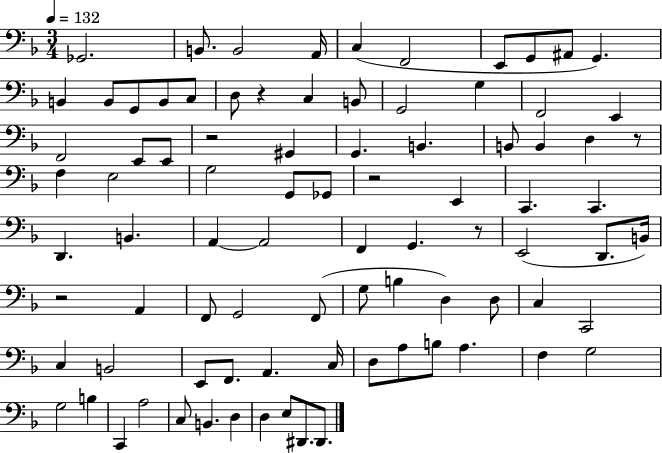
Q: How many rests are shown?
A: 6